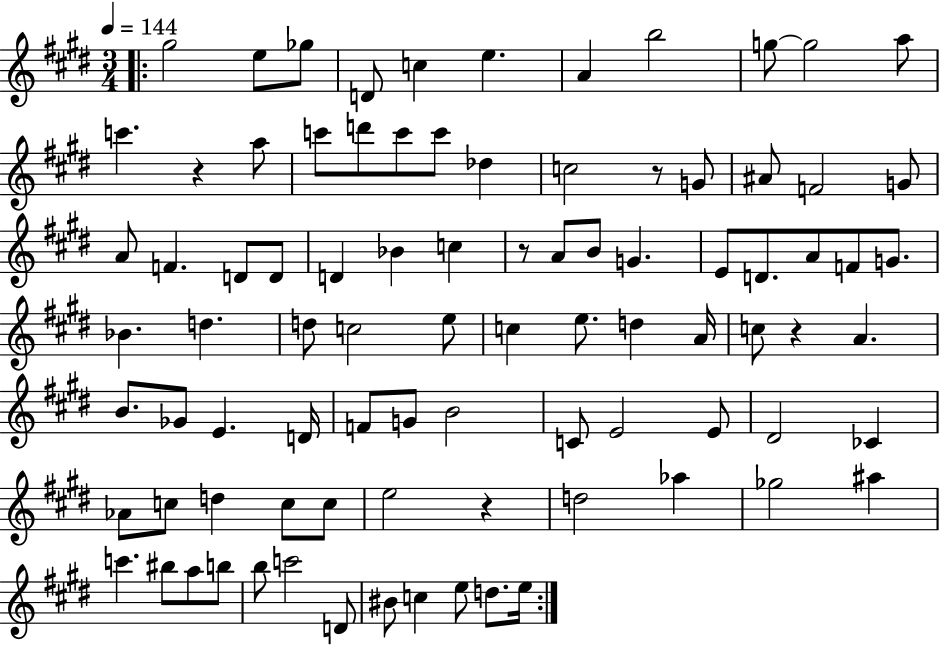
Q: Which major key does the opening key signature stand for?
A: E major